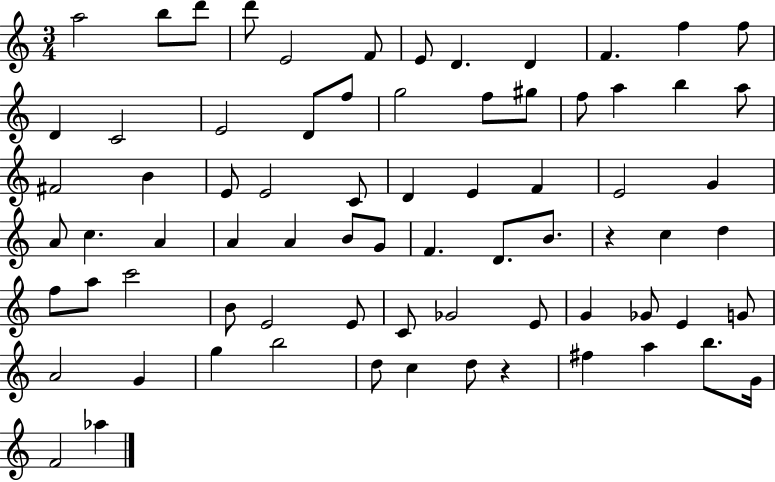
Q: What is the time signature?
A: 3/4